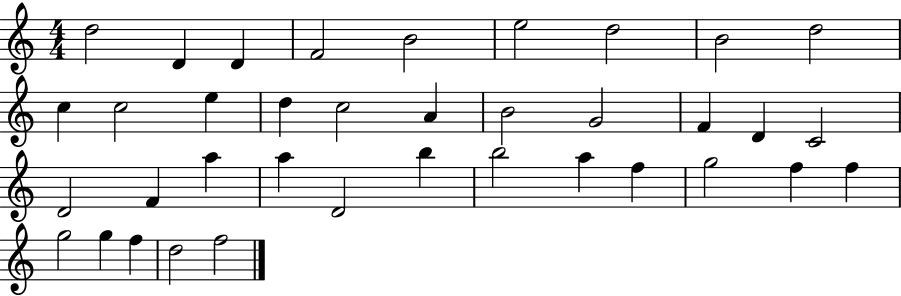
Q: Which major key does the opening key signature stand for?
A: C major